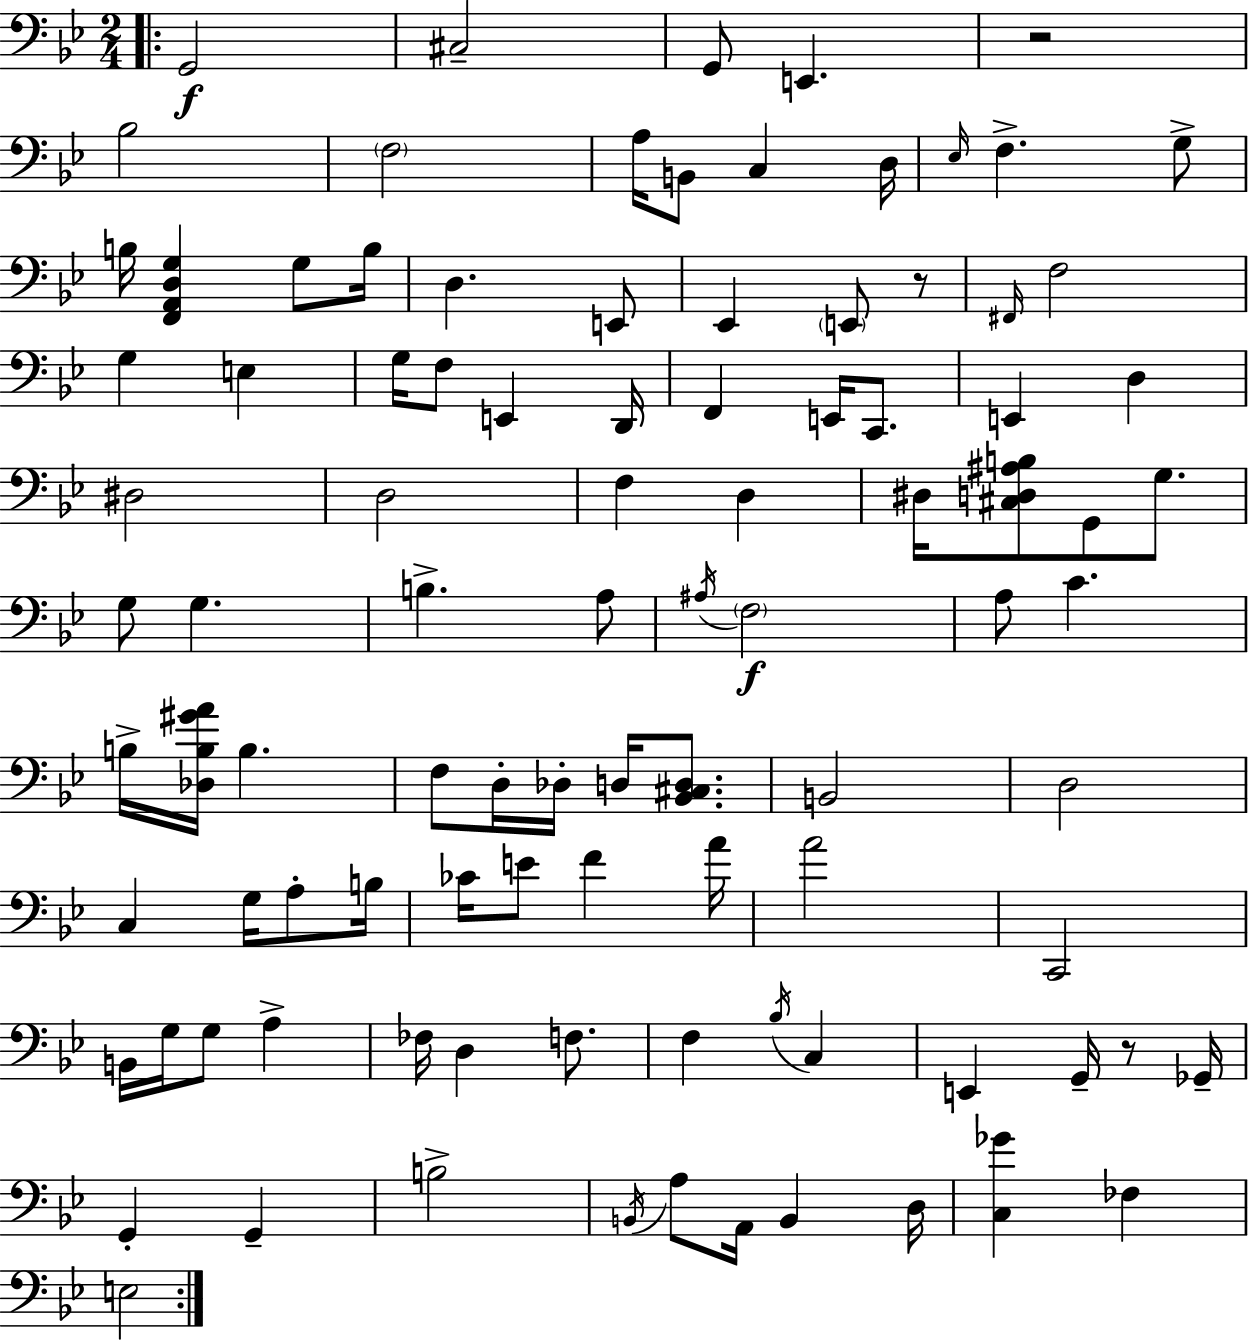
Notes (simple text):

G2/h C#3/h G2/e E2/q. R/h Bb3/h F3/h A3/s B2/e C3/q D3/s {Eb3/s} F3/q. G3/e B3/s [F2,A2,D3,G3]/q G3/e B3/s D3/q. E2/e Eb2/q E2/e R/e {F#2/s} F3/h G3/q E3/q G3/s F3/e E2/q D2/s F2/q E2/s C2/e. E2/q D3/q D#3/h D3/h F3/q D3/q D#3/s [C#3,D3,A#3,B3]/e G2/e G3/e. G3/e G3/q. B3/q. A3/e {A#3/s} F3/h A3/e C4/q. B3/s [Db3,B3,G#4,A4]/s B3/q. F3/e D3/s Db3/s D3/s [Bb2,C#3,D3]/e. B2/h D3/h C3/q G3/s A3/e B3/s Cb4/s E4/e F4/q A4/s A4/h C2/h B2/s G3/s G3/e A3/q Fb3/s D3/q F3/e. F3/q {Bb3/s} C3/q E2/q G2/s R/e Gb2/s G2/q G2/q B3/h {B2/s} A3/e A2/s B2/q D3/s [C3,Gb4]/q Fb3/q E3/h